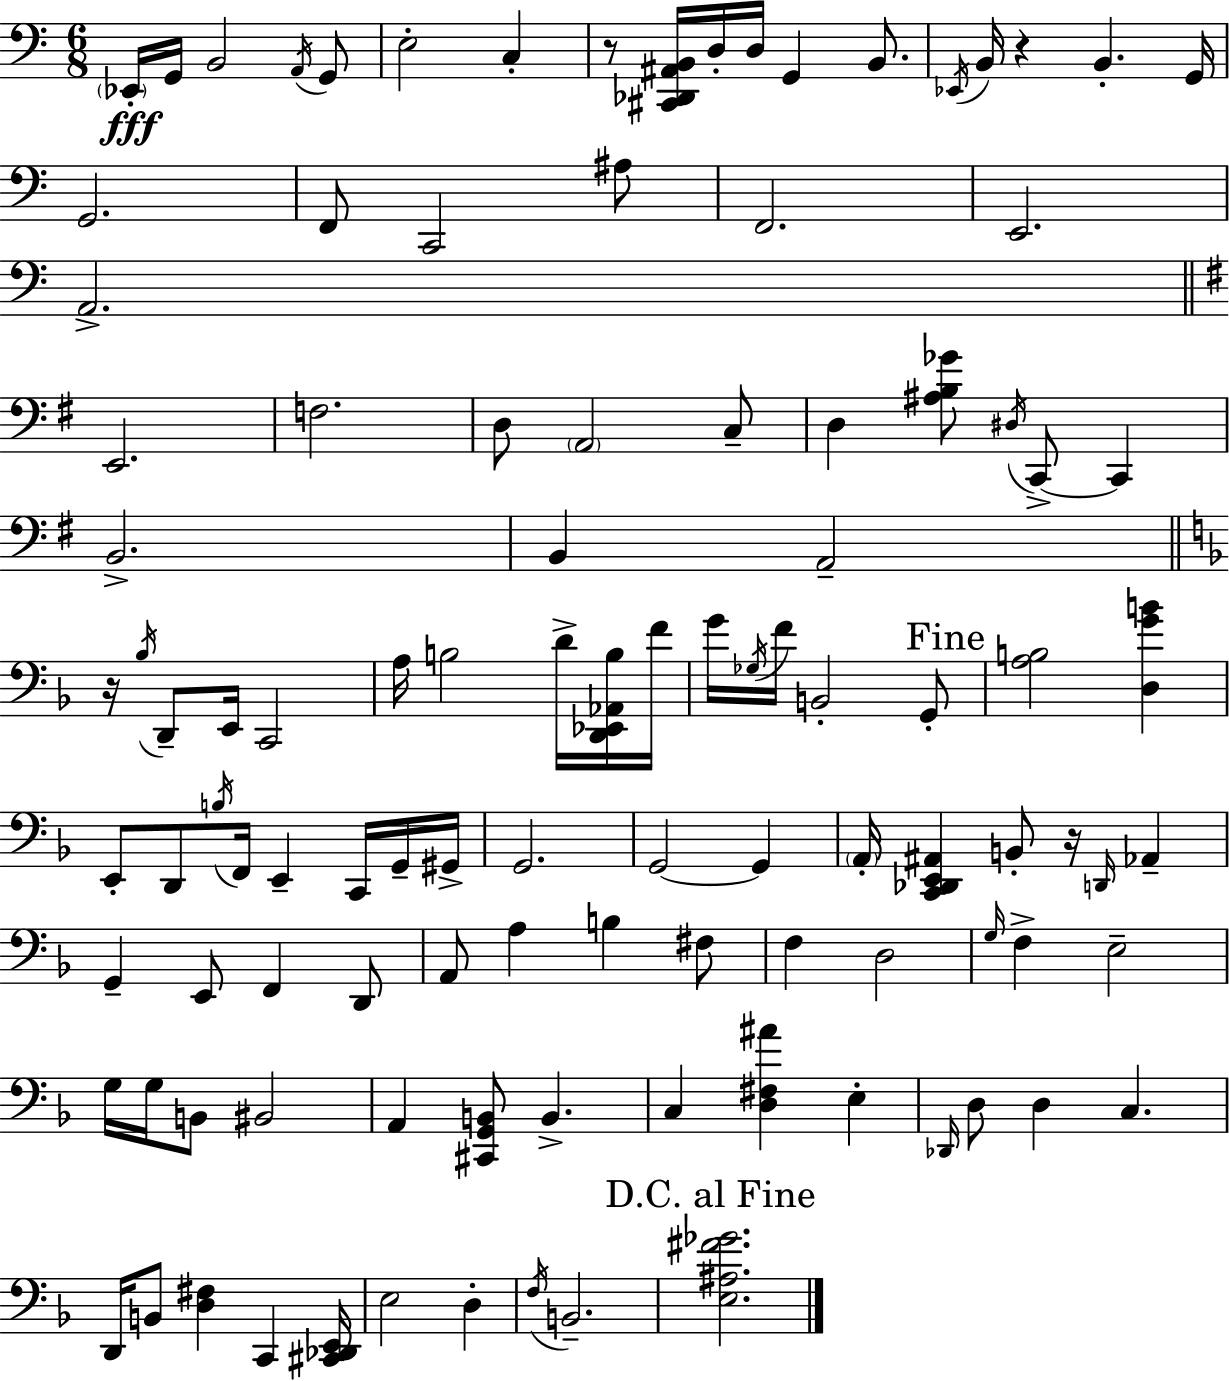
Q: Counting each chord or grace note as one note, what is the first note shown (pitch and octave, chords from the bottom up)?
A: Eb2